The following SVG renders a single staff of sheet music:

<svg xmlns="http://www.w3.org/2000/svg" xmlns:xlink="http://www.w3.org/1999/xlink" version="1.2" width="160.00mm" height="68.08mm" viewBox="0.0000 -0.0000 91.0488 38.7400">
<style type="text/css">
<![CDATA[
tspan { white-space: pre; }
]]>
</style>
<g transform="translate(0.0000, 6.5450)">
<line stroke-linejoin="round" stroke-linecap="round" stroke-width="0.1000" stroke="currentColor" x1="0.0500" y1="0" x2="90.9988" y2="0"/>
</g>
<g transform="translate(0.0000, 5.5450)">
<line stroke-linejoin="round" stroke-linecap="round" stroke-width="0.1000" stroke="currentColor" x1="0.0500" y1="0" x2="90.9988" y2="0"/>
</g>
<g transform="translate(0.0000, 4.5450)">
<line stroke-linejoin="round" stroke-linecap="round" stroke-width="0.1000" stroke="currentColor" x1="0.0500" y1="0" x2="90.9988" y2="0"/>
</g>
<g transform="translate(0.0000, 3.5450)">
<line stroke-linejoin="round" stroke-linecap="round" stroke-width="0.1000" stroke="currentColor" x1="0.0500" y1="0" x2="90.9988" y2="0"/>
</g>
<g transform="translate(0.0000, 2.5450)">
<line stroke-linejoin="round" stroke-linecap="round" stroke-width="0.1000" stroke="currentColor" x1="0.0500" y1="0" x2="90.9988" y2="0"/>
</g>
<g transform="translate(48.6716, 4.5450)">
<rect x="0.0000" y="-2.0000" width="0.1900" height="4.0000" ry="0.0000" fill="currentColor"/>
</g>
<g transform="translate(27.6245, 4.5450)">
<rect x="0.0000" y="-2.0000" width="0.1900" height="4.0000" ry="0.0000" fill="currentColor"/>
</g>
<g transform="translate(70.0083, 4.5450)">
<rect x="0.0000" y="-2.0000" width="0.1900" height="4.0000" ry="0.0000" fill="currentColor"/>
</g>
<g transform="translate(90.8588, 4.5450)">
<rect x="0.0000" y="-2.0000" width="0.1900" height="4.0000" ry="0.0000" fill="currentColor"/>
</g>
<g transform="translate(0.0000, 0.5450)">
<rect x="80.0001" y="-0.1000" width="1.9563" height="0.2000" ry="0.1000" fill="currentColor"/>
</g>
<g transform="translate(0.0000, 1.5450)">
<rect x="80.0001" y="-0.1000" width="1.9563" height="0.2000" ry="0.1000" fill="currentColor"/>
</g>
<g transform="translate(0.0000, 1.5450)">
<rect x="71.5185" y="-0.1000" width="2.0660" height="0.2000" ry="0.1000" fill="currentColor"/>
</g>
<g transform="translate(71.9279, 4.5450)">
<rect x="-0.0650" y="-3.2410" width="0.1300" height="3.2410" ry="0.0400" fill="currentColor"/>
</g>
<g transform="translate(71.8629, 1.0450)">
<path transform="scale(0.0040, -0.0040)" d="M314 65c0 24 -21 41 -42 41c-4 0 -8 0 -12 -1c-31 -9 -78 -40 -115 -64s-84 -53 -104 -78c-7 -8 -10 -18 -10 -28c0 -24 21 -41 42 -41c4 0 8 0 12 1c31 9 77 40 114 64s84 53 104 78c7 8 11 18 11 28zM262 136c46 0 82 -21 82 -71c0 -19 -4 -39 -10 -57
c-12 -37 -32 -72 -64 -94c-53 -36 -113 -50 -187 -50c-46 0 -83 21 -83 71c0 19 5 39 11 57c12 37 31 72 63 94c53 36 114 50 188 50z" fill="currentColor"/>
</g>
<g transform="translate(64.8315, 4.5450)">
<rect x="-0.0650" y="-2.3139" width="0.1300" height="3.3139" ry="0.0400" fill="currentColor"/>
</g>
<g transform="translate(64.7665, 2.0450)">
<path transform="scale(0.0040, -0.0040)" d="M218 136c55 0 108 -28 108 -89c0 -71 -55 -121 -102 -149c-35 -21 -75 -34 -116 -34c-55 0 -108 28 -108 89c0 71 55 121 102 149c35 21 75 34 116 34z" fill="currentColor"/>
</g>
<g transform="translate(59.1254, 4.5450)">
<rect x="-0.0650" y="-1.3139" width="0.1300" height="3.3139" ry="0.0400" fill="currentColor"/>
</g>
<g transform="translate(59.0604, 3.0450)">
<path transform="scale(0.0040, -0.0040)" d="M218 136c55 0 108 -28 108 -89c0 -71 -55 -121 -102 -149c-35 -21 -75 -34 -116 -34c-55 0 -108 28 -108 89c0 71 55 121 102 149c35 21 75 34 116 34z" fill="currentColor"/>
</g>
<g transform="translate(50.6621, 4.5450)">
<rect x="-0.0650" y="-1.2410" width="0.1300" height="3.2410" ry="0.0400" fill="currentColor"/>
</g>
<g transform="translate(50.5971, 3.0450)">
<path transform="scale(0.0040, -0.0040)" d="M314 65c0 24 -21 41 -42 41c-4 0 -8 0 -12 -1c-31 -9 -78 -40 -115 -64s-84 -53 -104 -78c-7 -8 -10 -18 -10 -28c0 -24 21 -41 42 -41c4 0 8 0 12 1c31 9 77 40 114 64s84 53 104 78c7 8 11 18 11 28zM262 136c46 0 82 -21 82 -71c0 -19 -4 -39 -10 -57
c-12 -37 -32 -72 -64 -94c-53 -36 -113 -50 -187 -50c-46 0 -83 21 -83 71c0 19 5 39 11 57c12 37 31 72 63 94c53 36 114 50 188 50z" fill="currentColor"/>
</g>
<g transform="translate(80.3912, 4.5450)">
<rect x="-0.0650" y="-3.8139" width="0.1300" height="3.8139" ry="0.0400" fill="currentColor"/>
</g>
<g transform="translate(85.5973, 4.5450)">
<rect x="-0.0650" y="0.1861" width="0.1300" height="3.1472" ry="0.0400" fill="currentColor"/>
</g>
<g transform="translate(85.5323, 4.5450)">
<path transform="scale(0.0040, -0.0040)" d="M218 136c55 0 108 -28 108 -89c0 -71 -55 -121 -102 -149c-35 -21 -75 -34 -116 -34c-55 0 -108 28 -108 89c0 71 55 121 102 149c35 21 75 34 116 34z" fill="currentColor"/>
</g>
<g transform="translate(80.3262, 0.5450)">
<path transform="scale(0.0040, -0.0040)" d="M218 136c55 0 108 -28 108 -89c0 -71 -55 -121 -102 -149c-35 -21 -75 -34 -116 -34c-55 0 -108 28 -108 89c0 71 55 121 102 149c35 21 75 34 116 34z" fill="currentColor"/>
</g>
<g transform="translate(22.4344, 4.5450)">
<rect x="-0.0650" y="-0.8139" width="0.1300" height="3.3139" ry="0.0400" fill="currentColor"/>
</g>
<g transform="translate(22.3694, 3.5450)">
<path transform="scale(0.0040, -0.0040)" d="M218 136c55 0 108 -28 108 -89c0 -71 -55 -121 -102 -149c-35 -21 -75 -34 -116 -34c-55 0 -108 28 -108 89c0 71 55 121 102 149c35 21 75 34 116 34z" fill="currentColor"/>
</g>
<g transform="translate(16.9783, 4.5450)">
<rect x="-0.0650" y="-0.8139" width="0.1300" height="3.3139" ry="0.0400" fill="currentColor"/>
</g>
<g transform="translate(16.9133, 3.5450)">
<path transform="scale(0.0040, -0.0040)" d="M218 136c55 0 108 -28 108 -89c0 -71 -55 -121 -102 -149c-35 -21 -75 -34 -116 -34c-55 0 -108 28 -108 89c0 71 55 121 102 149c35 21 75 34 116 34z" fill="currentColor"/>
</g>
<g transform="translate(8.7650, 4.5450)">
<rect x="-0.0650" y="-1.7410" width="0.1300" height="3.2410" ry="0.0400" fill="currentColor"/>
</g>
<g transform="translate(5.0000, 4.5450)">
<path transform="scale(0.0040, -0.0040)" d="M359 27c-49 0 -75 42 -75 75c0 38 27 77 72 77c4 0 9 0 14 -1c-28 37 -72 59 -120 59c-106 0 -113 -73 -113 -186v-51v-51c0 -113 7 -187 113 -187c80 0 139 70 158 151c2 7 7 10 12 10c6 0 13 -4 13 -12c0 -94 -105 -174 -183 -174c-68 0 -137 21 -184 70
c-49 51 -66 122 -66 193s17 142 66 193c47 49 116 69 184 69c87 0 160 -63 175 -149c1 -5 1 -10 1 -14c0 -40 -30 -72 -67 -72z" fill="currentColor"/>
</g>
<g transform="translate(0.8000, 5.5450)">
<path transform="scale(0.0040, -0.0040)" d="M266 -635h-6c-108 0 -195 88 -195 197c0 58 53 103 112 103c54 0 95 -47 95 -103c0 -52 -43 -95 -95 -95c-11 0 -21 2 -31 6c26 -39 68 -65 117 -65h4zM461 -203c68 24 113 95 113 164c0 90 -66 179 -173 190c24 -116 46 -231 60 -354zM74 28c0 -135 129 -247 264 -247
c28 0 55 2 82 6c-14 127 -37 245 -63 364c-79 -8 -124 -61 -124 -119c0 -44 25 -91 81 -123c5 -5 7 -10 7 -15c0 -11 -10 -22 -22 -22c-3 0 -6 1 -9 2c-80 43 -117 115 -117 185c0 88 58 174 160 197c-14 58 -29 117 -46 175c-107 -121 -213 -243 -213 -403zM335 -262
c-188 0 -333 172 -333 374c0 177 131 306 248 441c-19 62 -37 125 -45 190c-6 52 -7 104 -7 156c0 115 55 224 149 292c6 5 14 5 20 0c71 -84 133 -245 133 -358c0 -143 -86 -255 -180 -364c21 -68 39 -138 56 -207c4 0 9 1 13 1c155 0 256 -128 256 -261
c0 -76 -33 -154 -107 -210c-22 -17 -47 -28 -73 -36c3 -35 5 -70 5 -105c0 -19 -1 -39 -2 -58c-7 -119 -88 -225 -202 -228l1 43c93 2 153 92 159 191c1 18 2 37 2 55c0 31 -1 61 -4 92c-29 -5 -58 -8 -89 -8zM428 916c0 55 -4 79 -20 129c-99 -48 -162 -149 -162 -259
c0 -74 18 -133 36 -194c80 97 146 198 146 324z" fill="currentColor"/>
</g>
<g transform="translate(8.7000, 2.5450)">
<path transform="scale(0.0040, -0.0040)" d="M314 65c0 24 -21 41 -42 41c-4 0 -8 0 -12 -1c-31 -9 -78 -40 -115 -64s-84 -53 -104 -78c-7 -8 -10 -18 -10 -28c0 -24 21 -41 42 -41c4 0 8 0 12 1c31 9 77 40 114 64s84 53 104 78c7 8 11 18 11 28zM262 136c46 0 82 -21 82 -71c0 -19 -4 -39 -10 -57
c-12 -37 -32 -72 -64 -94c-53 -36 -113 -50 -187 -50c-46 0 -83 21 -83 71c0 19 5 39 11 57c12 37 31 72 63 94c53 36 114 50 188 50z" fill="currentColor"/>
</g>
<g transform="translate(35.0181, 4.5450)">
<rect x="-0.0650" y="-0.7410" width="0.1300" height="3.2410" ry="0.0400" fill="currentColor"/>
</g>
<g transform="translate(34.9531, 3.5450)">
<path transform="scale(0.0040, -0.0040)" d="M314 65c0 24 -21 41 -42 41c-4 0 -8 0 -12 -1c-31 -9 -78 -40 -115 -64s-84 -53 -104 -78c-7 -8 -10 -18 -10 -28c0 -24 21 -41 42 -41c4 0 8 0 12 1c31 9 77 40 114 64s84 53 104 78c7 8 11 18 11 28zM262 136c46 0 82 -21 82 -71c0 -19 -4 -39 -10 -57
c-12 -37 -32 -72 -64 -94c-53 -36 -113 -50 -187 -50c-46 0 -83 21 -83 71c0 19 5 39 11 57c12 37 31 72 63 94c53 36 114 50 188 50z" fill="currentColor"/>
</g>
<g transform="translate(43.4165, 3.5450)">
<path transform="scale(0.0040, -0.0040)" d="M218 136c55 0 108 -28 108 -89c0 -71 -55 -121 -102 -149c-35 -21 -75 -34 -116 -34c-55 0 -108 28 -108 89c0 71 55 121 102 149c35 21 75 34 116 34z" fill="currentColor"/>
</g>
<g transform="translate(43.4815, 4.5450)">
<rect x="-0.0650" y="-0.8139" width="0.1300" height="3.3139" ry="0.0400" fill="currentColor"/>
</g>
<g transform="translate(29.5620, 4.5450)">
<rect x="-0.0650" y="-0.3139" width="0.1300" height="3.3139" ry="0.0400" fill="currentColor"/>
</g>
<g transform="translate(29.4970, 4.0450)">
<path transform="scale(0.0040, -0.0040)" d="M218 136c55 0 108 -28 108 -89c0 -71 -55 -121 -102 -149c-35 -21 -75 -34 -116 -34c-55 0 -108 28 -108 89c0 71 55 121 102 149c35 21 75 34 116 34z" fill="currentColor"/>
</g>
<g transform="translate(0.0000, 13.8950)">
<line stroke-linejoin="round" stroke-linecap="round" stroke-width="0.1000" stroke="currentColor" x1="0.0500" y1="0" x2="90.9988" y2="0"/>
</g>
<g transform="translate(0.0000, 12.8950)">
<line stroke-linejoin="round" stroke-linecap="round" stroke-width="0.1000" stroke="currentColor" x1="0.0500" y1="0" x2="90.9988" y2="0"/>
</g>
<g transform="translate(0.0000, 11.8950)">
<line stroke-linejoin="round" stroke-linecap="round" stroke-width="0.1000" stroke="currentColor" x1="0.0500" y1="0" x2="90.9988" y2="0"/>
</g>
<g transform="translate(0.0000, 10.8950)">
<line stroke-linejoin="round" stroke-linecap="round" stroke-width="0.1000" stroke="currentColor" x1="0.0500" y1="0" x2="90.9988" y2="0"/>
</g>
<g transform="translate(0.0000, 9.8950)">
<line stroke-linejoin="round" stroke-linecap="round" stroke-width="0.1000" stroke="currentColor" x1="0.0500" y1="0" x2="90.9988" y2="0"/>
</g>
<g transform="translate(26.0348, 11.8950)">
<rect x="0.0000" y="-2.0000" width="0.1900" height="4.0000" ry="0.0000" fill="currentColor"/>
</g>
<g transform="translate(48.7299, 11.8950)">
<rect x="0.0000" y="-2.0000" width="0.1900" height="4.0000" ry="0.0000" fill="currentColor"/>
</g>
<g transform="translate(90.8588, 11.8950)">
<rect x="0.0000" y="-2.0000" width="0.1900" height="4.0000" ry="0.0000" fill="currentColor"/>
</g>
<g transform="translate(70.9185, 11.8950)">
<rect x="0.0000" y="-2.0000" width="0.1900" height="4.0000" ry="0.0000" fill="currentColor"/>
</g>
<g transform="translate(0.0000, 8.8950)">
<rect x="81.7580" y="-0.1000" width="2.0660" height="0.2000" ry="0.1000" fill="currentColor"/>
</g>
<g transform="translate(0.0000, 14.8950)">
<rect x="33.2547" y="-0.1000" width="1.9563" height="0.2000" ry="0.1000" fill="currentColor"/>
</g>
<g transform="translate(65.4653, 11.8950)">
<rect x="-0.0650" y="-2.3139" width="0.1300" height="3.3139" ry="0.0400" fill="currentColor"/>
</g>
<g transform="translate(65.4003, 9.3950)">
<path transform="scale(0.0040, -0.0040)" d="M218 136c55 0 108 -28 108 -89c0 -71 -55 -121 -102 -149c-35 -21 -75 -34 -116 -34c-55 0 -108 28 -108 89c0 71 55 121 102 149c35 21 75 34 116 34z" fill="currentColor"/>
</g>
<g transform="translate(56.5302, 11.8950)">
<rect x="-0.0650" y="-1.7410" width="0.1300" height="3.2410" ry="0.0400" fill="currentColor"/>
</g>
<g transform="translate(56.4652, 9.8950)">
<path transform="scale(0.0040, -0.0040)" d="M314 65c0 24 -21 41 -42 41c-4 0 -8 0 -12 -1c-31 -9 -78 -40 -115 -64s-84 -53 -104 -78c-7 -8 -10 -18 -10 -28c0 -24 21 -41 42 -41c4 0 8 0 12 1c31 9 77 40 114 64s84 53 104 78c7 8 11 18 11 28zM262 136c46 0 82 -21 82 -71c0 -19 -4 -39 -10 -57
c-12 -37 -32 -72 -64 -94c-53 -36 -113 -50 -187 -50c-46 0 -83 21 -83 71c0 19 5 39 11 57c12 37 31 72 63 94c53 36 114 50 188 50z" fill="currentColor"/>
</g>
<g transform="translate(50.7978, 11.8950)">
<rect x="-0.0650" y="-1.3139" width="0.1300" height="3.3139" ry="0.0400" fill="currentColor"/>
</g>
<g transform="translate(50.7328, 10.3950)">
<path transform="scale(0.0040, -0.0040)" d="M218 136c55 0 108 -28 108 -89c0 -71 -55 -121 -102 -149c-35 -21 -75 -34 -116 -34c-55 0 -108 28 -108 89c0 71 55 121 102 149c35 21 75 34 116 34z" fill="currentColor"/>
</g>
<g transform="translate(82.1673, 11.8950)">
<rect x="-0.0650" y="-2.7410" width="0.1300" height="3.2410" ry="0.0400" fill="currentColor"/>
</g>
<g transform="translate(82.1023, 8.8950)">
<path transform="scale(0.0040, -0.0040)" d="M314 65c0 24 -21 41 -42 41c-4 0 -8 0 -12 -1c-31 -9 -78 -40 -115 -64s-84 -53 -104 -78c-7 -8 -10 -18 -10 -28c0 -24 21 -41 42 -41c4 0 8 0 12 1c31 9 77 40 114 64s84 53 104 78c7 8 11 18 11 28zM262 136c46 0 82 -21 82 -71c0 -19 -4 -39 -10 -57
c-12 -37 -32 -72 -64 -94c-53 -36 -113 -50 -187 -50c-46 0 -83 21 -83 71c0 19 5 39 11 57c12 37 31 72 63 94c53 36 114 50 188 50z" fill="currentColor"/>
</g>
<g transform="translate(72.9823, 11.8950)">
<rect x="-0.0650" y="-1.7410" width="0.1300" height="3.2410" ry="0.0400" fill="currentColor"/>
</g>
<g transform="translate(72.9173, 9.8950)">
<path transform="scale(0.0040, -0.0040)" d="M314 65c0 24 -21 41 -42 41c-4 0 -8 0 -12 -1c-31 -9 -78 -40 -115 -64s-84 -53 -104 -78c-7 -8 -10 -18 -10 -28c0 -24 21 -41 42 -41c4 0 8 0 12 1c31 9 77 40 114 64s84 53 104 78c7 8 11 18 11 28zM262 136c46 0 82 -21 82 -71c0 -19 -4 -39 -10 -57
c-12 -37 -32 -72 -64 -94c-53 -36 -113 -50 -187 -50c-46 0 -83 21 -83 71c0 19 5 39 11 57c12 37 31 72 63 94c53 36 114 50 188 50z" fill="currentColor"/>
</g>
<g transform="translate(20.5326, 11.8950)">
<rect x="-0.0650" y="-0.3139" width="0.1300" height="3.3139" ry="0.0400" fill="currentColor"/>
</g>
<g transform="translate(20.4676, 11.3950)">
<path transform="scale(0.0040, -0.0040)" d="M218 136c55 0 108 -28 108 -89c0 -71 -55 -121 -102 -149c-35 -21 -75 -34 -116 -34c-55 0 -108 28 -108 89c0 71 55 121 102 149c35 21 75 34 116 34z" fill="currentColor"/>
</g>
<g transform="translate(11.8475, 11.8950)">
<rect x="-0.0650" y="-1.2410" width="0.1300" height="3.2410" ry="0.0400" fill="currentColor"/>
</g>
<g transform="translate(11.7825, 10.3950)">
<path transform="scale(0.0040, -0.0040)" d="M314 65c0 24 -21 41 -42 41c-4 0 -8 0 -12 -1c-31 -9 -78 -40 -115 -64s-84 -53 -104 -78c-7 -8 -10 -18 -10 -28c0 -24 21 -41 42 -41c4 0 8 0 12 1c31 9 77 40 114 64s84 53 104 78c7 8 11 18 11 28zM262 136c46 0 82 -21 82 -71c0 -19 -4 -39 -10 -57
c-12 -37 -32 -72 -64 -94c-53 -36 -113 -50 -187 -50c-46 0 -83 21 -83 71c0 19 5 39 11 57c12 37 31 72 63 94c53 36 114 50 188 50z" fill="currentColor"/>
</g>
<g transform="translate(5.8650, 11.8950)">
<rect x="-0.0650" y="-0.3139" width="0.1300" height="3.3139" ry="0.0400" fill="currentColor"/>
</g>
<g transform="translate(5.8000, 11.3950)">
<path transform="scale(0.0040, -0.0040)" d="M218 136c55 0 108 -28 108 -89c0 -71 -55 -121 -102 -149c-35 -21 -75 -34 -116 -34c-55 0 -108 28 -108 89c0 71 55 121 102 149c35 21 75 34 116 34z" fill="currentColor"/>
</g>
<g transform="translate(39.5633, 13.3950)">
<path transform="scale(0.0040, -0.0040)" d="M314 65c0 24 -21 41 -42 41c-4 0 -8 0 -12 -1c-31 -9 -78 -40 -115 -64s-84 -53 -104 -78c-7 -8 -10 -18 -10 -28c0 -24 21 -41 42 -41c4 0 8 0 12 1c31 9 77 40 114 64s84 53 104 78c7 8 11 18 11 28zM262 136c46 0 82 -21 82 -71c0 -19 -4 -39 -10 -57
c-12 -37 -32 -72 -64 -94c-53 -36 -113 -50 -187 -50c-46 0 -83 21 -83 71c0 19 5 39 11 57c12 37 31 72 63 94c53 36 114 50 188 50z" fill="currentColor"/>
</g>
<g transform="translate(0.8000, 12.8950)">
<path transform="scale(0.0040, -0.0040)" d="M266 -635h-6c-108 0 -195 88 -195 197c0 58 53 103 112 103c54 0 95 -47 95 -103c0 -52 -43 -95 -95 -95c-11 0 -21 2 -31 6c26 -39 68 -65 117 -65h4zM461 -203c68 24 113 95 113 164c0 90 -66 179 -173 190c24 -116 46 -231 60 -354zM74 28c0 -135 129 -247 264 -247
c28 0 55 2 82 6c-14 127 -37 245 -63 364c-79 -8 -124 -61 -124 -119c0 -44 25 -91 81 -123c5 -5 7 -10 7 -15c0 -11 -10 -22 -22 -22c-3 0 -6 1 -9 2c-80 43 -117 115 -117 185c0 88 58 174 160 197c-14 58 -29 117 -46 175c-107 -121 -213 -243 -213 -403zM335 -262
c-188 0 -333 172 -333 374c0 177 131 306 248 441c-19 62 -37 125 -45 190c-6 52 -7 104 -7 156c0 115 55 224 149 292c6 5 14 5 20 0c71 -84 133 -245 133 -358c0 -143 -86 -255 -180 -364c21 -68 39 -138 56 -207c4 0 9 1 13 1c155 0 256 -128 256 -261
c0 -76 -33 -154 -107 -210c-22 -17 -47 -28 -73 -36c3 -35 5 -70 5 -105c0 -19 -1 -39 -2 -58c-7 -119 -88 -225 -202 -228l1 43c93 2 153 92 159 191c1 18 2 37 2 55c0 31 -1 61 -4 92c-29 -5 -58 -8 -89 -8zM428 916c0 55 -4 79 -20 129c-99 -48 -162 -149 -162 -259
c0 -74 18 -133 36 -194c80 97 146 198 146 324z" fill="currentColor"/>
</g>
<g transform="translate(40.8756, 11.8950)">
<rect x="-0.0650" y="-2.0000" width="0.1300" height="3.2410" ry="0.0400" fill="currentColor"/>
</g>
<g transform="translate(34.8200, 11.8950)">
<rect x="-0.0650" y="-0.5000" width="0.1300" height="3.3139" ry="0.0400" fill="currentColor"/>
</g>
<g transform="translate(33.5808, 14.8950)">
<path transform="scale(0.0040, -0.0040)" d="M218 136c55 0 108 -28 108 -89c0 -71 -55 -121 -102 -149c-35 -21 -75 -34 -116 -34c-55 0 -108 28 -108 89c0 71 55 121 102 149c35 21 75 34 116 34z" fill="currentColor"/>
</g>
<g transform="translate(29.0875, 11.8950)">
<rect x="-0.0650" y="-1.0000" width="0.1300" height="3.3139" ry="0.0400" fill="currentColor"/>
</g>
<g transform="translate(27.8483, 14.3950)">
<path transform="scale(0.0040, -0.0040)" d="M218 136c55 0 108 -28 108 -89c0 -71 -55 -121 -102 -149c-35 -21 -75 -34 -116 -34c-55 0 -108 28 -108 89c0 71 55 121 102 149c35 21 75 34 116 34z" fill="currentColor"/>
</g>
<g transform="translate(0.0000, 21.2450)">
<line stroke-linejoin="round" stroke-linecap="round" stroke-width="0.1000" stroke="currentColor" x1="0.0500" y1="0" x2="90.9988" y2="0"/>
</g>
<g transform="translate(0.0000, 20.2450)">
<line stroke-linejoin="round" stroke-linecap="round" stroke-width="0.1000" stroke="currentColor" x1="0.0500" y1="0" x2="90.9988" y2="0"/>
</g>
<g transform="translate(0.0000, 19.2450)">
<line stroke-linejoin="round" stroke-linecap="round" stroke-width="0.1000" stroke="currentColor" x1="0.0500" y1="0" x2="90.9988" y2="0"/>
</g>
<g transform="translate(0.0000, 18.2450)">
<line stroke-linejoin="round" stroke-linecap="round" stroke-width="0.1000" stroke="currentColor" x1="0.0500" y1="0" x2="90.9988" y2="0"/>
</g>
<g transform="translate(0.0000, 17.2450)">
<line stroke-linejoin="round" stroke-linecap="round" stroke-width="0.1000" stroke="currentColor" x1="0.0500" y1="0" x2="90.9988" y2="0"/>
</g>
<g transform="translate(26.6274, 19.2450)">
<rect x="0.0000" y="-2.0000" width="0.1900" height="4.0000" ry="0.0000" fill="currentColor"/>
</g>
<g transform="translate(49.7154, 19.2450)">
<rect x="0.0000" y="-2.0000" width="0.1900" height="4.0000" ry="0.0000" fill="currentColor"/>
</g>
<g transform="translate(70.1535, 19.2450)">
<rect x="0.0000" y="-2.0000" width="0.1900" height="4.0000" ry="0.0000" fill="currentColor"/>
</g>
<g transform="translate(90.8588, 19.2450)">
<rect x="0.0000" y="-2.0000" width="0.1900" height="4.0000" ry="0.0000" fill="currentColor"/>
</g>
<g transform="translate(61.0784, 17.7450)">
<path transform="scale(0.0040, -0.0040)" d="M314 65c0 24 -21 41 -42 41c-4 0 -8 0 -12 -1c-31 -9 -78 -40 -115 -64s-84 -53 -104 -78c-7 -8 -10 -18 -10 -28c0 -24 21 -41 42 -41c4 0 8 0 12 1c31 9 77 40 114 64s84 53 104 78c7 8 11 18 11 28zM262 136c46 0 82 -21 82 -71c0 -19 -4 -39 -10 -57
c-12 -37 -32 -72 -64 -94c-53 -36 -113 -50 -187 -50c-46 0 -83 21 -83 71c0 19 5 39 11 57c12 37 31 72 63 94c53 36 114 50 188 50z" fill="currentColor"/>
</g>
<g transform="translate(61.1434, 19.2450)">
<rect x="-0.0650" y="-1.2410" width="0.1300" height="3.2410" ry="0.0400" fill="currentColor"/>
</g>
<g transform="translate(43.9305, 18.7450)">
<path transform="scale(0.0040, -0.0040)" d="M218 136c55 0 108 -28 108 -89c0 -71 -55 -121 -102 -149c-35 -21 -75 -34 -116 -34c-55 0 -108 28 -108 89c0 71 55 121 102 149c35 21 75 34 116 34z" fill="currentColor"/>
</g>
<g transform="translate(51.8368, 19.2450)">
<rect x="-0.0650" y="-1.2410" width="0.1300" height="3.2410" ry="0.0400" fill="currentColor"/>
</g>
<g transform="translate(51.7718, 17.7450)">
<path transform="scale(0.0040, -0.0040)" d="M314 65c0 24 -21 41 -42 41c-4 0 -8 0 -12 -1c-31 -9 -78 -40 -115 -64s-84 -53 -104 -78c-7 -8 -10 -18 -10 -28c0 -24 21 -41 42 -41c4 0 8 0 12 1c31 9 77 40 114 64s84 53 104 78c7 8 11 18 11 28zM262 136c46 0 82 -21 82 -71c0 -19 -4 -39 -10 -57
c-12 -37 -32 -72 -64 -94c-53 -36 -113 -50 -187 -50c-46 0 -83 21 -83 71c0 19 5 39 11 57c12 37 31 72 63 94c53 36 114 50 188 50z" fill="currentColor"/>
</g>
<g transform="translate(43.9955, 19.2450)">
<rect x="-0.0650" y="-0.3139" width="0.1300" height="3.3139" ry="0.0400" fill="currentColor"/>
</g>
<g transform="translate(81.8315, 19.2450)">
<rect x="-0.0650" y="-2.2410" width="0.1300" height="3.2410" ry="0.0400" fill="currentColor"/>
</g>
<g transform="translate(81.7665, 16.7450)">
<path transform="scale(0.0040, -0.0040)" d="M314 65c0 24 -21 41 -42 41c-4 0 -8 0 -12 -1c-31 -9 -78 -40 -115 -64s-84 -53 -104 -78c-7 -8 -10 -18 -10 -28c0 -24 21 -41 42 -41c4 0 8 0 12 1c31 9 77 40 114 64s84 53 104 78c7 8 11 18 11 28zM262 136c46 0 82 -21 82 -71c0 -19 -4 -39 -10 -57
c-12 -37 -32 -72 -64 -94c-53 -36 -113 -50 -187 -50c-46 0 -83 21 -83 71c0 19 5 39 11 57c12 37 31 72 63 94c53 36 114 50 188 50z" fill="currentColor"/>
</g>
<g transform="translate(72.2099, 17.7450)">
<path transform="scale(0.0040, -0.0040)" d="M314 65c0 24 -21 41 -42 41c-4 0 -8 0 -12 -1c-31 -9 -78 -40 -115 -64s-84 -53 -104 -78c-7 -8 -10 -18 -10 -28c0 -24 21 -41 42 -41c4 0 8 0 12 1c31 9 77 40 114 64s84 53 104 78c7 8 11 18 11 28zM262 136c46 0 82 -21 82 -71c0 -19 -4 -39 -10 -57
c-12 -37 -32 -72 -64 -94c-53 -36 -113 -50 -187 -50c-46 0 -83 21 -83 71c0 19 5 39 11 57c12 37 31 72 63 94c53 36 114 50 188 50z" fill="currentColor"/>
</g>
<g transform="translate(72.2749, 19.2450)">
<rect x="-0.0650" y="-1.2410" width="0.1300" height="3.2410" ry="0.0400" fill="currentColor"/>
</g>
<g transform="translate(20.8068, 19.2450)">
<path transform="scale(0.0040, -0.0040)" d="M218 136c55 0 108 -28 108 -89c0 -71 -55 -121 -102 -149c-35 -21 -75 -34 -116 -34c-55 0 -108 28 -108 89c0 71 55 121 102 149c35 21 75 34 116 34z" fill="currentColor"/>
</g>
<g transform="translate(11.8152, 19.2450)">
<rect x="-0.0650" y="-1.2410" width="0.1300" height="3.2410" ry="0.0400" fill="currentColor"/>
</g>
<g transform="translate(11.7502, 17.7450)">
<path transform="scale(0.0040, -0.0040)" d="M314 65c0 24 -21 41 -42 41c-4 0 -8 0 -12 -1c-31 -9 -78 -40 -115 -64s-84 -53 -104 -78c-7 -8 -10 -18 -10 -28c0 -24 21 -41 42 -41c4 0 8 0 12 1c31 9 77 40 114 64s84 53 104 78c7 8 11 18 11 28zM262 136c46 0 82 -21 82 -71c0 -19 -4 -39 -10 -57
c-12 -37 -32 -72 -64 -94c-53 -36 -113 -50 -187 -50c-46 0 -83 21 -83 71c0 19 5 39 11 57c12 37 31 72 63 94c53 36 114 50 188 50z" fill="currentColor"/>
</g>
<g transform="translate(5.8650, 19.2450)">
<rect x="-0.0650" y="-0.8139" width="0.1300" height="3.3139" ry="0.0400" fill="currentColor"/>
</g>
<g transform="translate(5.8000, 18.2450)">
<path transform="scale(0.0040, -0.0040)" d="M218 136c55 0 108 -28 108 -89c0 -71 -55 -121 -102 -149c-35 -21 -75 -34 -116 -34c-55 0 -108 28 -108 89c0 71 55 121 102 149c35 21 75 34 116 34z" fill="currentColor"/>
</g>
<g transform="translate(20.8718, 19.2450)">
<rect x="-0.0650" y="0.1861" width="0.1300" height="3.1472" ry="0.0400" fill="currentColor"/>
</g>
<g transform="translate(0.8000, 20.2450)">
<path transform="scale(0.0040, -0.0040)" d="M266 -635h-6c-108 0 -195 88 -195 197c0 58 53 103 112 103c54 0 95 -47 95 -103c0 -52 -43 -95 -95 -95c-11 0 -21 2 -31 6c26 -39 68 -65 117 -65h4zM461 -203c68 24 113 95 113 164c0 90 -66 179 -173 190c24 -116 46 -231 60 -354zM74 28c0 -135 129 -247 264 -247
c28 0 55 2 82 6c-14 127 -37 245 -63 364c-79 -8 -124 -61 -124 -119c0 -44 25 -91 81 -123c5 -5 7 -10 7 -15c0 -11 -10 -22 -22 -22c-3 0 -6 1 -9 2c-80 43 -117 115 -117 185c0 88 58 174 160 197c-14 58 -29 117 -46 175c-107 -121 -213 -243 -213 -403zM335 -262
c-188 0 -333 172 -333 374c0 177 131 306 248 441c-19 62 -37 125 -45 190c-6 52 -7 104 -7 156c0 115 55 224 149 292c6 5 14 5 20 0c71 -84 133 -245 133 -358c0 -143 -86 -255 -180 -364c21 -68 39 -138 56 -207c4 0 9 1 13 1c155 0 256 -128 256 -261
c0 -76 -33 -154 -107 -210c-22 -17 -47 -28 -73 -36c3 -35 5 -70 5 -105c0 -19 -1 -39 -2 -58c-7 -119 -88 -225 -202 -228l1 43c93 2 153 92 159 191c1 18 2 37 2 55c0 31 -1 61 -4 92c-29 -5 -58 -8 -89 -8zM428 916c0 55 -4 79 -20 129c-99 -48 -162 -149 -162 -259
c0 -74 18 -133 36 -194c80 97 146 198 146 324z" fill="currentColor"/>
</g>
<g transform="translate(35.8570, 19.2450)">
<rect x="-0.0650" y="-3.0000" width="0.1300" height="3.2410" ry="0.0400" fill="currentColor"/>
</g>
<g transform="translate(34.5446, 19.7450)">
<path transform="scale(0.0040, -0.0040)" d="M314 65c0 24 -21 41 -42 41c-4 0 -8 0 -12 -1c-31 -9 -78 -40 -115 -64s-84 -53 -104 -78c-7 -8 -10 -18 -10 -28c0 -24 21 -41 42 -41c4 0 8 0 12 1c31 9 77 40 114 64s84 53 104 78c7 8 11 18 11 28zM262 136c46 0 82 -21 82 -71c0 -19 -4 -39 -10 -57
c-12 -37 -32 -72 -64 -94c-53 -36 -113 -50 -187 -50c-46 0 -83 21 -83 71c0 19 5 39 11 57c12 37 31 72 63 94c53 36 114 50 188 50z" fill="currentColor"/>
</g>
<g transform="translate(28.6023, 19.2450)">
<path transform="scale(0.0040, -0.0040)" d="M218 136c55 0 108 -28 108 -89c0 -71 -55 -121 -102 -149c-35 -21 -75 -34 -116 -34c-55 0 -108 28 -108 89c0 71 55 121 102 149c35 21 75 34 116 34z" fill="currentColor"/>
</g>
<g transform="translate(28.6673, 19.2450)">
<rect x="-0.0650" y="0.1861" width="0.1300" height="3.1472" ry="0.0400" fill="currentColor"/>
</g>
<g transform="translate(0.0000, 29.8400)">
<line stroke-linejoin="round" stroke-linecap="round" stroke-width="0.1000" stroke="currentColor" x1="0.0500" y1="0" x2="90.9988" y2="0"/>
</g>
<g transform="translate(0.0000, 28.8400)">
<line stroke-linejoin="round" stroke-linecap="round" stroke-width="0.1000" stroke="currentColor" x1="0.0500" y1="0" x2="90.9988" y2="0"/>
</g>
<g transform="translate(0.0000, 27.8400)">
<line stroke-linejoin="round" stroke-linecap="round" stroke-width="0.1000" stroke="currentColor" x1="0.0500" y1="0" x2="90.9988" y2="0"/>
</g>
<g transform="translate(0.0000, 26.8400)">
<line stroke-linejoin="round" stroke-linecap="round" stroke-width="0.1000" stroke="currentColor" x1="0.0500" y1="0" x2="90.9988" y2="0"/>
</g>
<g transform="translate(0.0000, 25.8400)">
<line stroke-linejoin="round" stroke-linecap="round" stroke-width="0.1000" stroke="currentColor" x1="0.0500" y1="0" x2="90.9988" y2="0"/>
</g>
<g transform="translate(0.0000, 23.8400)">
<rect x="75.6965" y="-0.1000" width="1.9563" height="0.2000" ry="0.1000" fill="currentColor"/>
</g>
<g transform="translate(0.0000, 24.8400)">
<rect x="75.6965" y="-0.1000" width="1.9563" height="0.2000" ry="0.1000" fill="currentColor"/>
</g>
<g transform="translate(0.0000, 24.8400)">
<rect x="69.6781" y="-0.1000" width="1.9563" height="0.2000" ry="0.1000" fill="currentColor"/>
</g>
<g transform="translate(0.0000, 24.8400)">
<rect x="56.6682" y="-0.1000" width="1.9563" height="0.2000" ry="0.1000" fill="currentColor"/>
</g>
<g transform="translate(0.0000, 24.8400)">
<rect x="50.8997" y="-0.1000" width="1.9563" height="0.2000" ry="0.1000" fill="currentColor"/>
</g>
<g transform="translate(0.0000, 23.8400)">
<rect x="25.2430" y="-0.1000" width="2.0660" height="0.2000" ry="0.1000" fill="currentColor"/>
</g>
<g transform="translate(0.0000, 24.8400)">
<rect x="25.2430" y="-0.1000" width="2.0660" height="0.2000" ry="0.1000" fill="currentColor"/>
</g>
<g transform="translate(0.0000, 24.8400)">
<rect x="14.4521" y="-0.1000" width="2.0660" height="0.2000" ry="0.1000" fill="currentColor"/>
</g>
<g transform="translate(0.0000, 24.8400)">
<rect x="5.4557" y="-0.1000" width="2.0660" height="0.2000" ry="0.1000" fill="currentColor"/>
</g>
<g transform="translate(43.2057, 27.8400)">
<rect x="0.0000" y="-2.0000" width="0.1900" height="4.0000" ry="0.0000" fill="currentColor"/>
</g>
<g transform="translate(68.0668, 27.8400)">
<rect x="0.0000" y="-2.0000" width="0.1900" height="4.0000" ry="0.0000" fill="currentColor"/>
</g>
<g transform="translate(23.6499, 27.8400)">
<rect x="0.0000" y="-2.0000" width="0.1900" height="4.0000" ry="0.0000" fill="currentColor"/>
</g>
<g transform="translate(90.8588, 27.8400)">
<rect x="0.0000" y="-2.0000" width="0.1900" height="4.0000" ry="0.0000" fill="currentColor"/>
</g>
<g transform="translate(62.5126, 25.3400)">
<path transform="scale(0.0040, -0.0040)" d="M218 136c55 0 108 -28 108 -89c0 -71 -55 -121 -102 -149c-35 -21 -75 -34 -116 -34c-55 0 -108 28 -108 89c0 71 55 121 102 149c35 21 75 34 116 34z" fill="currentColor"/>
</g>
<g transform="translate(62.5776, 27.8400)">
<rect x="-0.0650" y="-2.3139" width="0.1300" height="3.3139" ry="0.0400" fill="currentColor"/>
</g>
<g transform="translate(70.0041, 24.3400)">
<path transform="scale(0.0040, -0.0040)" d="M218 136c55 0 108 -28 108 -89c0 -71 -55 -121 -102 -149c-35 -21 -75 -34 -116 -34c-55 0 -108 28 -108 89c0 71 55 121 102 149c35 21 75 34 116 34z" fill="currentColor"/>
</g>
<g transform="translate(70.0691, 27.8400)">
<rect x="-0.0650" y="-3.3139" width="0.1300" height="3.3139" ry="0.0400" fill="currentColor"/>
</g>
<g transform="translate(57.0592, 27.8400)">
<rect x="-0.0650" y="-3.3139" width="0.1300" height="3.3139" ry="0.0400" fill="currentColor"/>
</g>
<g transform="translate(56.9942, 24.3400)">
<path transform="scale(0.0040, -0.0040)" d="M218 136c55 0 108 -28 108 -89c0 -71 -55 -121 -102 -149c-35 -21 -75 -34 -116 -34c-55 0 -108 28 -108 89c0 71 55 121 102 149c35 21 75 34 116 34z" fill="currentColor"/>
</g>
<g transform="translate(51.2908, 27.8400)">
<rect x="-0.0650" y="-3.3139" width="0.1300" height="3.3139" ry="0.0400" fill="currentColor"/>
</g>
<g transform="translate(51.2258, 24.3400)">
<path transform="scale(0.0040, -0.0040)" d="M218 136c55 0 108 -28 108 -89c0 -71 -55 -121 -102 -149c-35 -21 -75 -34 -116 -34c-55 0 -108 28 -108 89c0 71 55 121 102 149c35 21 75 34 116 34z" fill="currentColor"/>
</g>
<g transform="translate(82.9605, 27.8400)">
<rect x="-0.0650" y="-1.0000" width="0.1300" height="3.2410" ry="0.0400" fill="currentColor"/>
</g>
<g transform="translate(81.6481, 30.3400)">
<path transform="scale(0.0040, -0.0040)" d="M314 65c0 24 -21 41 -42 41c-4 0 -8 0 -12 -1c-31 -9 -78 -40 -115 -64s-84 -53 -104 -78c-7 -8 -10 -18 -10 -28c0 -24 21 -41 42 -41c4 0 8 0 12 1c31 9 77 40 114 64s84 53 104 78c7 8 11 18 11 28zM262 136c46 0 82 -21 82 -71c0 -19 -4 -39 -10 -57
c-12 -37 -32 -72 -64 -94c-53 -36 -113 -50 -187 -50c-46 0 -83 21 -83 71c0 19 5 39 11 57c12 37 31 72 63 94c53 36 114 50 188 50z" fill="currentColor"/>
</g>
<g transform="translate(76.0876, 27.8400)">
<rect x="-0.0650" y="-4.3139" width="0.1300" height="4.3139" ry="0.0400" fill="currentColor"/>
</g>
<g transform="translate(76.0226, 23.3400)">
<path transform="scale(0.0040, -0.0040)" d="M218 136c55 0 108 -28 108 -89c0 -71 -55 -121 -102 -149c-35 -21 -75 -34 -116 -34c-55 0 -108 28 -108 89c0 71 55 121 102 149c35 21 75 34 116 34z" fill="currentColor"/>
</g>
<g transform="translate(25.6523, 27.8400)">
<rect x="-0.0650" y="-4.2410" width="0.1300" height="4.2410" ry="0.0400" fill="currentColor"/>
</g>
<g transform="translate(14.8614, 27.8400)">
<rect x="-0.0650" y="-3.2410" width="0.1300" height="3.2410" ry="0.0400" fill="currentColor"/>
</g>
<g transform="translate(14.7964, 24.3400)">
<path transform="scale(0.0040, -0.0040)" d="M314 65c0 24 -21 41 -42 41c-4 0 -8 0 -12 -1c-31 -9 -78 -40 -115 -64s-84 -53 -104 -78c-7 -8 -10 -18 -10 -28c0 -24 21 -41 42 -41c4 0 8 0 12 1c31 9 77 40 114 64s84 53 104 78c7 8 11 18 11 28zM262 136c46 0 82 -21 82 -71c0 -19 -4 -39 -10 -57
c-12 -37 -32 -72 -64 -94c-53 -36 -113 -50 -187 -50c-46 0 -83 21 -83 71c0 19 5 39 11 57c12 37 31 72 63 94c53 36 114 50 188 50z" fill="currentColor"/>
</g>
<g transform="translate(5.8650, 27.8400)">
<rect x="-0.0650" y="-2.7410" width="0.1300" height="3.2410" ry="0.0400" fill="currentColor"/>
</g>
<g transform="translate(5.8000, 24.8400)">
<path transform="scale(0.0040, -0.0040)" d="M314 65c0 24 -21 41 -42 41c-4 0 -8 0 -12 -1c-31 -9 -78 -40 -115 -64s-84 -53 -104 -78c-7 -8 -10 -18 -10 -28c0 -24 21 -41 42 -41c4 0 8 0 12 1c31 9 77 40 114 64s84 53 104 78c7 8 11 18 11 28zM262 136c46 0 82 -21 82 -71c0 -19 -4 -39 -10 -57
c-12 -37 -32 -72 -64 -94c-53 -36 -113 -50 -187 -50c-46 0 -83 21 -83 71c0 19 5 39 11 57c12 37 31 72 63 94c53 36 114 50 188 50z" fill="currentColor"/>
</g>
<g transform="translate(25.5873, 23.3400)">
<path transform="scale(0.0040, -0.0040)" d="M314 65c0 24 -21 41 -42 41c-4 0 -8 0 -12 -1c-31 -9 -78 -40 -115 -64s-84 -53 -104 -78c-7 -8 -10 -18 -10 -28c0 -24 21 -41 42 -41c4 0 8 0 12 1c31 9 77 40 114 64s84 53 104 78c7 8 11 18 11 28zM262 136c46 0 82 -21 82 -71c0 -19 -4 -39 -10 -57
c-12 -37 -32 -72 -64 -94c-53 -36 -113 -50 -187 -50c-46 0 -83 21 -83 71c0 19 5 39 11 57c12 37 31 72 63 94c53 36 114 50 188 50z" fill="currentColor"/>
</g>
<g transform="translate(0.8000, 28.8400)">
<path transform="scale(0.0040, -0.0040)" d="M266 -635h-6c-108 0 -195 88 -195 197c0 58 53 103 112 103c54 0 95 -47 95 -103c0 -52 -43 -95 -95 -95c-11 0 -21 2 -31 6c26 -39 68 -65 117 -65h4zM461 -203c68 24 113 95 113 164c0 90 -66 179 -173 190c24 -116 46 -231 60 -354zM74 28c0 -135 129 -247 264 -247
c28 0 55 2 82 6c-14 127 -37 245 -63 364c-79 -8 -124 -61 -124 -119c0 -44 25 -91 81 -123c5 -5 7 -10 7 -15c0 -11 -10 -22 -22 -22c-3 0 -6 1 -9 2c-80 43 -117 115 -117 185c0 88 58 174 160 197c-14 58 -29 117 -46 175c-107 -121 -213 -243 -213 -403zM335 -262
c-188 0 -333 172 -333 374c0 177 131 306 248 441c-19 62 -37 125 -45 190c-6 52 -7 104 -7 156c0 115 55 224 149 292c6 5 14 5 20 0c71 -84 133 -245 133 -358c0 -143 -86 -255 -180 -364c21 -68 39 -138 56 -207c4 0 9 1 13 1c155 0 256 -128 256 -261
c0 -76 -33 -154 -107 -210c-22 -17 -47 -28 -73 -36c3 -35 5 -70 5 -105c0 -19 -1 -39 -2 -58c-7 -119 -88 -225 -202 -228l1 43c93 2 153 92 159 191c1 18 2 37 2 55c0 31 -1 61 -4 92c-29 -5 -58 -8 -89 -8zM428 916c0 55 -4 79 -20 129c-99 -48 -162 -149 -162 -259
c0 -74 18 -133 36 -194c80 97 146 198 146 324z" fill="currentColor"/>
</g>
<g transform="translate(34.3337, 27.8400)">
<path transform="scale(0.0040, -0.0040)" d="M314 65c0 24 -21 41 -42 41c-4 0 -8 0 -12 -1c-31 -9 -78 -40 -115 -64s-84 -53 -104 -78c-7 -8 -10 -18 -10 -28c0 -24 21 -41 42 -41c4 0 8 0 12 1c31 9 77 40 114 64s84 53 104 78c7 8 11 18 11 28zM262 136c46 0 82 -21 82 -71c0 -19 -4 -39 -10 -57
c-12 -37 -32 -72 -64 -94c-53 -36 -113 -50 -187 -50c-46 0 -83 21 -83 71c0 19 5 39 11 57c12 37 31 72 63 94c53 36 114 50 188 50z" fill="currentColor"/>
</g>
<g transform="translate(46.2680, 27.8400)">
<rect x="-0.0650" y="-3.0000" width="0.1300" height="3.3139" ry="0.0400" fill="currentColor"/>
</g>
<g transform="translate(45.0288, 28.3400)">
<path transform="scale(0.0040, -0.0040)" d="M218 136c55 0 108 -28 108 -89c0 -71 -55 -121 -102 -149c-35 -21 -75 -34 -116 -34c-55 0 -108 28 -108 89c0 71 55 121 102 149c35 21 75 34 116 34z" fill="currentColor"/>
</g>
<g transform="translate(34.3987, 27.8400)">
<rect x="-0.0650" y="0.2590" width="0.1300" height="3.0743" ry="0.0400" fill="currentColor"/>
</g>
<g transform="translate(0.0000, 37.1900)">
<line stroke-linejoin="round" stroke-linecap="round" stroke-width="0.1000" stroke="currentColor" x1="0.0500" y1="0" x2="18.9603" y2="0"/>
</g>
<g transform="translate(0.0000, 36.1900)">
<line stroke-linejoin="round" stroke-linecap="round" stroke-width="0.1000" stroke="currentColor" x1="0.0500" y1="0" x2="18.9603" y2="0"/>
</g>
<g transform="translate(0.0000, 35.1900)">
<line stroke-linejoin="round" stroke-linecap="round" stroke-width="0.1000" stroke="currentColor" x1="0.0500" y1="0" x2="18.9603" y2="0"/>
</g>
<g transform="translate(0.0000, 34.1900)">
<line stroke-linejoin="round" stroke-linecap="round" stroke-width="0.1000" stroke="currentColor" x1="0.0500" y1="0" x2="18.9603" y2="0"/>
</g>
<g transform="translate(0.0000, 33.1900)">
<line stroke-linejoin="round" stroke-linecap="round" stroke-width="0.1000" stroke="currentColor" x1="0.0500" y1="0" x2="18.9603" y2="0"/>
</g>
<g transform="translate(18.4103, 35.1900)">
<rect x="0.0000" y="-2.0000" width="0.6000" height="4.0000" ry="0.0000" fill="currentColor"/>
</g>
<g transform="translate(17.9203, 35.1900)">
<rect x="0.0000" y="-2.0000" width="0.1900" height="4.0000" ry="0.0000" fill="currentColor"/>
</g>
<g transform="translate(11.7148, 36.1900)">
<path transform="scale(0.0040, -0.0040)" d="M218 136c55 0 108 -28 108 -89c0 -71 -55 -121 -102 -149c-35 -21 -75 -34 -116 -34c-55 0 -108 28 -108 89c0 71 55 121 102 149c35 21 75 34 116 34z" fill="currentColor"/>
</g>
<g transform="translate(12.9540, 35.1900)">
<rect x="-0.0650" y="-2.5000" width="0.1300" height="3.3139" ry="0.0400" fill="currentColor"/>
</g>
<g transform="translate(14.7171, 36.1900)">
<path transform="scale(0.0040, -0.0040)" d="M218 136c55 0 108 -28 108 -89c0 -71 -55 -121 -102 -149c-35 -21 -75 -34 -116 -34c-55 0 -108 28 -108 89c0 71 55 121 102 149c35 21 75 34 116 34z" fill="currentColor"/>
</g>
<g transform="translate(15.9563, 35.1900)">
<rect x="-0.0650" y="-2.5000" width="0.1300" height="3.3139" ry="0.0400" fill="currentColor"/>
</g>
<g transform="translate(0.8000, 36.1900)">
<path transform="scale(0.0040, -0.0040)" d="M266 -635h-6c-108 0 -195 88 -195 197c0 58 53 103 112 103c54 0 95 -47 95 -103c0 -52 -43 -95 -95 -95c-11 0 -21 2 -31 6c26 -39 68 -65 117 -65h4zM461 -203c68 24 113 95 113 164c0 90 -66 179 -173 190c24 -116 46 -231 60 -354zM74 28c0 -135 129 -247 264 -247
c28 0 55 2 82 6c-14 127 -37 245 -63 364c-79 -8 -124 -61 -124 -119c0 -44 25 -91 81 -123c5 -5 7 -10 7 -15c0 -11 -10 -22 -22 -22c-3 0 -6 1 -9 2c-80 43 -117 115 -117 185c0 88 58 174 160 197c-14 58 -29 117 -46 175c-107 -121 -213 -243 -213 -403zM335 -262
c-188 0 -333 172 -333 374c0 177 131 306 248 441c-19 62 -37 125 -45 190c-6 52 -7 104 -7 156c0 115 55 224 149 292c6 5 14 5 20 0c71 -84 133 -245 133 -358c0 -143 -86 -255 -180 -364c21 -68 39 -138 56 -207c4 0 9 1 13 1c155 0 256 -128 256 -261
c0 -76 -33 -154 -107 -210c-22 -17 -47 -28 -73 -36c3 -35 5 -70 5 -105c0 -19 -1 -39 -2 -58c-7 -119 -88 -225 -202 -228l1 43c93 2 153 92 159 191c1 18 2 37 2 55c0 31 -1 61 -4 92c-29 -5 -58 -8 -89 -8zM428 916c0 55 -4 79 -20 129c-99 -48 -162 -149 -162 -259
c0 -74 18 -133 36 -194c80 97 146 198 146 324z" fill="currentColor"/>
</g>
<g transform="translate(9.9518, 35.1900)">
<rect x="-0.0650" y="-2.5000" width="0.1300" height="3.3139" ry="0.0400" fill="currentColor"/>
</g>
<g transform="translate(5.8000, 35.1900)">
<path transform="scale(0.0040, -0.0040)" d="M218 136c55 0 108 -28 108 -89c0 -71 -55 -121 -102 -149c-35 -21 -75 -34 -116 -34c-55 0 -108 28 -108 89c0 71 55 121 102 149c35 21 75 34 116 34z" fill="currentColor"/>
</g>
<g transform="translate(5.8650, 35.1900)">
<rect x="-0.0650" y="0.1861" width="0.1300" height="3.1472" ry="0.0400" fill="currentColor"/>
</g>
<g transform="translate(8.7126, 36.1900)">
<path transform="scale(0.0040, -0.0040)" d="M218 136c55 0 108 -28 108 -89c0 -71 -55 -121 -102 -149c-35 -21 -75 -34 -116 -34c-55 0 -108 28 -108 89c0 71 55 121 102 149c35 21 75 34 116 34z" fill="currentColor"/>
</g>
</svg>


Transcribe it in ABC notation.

X:1
T:
M:C
L:1/8
K:C
f4 d2 d2 | c2 d4 d2 | e4 e2 g2 | b4 c'2 B2 |
c2 e4 c2 | D2 C2 F4 | e2 f4 g2 | f4 a4 |
d2 e4 B2 | B2 A4 c2 | e4 e4 | e4 g4 |
a4 b4 | d'4 B4 | A2 b2 b2 g2 | b2 d'2 D4 |
B2 G2 G2 G2 |]